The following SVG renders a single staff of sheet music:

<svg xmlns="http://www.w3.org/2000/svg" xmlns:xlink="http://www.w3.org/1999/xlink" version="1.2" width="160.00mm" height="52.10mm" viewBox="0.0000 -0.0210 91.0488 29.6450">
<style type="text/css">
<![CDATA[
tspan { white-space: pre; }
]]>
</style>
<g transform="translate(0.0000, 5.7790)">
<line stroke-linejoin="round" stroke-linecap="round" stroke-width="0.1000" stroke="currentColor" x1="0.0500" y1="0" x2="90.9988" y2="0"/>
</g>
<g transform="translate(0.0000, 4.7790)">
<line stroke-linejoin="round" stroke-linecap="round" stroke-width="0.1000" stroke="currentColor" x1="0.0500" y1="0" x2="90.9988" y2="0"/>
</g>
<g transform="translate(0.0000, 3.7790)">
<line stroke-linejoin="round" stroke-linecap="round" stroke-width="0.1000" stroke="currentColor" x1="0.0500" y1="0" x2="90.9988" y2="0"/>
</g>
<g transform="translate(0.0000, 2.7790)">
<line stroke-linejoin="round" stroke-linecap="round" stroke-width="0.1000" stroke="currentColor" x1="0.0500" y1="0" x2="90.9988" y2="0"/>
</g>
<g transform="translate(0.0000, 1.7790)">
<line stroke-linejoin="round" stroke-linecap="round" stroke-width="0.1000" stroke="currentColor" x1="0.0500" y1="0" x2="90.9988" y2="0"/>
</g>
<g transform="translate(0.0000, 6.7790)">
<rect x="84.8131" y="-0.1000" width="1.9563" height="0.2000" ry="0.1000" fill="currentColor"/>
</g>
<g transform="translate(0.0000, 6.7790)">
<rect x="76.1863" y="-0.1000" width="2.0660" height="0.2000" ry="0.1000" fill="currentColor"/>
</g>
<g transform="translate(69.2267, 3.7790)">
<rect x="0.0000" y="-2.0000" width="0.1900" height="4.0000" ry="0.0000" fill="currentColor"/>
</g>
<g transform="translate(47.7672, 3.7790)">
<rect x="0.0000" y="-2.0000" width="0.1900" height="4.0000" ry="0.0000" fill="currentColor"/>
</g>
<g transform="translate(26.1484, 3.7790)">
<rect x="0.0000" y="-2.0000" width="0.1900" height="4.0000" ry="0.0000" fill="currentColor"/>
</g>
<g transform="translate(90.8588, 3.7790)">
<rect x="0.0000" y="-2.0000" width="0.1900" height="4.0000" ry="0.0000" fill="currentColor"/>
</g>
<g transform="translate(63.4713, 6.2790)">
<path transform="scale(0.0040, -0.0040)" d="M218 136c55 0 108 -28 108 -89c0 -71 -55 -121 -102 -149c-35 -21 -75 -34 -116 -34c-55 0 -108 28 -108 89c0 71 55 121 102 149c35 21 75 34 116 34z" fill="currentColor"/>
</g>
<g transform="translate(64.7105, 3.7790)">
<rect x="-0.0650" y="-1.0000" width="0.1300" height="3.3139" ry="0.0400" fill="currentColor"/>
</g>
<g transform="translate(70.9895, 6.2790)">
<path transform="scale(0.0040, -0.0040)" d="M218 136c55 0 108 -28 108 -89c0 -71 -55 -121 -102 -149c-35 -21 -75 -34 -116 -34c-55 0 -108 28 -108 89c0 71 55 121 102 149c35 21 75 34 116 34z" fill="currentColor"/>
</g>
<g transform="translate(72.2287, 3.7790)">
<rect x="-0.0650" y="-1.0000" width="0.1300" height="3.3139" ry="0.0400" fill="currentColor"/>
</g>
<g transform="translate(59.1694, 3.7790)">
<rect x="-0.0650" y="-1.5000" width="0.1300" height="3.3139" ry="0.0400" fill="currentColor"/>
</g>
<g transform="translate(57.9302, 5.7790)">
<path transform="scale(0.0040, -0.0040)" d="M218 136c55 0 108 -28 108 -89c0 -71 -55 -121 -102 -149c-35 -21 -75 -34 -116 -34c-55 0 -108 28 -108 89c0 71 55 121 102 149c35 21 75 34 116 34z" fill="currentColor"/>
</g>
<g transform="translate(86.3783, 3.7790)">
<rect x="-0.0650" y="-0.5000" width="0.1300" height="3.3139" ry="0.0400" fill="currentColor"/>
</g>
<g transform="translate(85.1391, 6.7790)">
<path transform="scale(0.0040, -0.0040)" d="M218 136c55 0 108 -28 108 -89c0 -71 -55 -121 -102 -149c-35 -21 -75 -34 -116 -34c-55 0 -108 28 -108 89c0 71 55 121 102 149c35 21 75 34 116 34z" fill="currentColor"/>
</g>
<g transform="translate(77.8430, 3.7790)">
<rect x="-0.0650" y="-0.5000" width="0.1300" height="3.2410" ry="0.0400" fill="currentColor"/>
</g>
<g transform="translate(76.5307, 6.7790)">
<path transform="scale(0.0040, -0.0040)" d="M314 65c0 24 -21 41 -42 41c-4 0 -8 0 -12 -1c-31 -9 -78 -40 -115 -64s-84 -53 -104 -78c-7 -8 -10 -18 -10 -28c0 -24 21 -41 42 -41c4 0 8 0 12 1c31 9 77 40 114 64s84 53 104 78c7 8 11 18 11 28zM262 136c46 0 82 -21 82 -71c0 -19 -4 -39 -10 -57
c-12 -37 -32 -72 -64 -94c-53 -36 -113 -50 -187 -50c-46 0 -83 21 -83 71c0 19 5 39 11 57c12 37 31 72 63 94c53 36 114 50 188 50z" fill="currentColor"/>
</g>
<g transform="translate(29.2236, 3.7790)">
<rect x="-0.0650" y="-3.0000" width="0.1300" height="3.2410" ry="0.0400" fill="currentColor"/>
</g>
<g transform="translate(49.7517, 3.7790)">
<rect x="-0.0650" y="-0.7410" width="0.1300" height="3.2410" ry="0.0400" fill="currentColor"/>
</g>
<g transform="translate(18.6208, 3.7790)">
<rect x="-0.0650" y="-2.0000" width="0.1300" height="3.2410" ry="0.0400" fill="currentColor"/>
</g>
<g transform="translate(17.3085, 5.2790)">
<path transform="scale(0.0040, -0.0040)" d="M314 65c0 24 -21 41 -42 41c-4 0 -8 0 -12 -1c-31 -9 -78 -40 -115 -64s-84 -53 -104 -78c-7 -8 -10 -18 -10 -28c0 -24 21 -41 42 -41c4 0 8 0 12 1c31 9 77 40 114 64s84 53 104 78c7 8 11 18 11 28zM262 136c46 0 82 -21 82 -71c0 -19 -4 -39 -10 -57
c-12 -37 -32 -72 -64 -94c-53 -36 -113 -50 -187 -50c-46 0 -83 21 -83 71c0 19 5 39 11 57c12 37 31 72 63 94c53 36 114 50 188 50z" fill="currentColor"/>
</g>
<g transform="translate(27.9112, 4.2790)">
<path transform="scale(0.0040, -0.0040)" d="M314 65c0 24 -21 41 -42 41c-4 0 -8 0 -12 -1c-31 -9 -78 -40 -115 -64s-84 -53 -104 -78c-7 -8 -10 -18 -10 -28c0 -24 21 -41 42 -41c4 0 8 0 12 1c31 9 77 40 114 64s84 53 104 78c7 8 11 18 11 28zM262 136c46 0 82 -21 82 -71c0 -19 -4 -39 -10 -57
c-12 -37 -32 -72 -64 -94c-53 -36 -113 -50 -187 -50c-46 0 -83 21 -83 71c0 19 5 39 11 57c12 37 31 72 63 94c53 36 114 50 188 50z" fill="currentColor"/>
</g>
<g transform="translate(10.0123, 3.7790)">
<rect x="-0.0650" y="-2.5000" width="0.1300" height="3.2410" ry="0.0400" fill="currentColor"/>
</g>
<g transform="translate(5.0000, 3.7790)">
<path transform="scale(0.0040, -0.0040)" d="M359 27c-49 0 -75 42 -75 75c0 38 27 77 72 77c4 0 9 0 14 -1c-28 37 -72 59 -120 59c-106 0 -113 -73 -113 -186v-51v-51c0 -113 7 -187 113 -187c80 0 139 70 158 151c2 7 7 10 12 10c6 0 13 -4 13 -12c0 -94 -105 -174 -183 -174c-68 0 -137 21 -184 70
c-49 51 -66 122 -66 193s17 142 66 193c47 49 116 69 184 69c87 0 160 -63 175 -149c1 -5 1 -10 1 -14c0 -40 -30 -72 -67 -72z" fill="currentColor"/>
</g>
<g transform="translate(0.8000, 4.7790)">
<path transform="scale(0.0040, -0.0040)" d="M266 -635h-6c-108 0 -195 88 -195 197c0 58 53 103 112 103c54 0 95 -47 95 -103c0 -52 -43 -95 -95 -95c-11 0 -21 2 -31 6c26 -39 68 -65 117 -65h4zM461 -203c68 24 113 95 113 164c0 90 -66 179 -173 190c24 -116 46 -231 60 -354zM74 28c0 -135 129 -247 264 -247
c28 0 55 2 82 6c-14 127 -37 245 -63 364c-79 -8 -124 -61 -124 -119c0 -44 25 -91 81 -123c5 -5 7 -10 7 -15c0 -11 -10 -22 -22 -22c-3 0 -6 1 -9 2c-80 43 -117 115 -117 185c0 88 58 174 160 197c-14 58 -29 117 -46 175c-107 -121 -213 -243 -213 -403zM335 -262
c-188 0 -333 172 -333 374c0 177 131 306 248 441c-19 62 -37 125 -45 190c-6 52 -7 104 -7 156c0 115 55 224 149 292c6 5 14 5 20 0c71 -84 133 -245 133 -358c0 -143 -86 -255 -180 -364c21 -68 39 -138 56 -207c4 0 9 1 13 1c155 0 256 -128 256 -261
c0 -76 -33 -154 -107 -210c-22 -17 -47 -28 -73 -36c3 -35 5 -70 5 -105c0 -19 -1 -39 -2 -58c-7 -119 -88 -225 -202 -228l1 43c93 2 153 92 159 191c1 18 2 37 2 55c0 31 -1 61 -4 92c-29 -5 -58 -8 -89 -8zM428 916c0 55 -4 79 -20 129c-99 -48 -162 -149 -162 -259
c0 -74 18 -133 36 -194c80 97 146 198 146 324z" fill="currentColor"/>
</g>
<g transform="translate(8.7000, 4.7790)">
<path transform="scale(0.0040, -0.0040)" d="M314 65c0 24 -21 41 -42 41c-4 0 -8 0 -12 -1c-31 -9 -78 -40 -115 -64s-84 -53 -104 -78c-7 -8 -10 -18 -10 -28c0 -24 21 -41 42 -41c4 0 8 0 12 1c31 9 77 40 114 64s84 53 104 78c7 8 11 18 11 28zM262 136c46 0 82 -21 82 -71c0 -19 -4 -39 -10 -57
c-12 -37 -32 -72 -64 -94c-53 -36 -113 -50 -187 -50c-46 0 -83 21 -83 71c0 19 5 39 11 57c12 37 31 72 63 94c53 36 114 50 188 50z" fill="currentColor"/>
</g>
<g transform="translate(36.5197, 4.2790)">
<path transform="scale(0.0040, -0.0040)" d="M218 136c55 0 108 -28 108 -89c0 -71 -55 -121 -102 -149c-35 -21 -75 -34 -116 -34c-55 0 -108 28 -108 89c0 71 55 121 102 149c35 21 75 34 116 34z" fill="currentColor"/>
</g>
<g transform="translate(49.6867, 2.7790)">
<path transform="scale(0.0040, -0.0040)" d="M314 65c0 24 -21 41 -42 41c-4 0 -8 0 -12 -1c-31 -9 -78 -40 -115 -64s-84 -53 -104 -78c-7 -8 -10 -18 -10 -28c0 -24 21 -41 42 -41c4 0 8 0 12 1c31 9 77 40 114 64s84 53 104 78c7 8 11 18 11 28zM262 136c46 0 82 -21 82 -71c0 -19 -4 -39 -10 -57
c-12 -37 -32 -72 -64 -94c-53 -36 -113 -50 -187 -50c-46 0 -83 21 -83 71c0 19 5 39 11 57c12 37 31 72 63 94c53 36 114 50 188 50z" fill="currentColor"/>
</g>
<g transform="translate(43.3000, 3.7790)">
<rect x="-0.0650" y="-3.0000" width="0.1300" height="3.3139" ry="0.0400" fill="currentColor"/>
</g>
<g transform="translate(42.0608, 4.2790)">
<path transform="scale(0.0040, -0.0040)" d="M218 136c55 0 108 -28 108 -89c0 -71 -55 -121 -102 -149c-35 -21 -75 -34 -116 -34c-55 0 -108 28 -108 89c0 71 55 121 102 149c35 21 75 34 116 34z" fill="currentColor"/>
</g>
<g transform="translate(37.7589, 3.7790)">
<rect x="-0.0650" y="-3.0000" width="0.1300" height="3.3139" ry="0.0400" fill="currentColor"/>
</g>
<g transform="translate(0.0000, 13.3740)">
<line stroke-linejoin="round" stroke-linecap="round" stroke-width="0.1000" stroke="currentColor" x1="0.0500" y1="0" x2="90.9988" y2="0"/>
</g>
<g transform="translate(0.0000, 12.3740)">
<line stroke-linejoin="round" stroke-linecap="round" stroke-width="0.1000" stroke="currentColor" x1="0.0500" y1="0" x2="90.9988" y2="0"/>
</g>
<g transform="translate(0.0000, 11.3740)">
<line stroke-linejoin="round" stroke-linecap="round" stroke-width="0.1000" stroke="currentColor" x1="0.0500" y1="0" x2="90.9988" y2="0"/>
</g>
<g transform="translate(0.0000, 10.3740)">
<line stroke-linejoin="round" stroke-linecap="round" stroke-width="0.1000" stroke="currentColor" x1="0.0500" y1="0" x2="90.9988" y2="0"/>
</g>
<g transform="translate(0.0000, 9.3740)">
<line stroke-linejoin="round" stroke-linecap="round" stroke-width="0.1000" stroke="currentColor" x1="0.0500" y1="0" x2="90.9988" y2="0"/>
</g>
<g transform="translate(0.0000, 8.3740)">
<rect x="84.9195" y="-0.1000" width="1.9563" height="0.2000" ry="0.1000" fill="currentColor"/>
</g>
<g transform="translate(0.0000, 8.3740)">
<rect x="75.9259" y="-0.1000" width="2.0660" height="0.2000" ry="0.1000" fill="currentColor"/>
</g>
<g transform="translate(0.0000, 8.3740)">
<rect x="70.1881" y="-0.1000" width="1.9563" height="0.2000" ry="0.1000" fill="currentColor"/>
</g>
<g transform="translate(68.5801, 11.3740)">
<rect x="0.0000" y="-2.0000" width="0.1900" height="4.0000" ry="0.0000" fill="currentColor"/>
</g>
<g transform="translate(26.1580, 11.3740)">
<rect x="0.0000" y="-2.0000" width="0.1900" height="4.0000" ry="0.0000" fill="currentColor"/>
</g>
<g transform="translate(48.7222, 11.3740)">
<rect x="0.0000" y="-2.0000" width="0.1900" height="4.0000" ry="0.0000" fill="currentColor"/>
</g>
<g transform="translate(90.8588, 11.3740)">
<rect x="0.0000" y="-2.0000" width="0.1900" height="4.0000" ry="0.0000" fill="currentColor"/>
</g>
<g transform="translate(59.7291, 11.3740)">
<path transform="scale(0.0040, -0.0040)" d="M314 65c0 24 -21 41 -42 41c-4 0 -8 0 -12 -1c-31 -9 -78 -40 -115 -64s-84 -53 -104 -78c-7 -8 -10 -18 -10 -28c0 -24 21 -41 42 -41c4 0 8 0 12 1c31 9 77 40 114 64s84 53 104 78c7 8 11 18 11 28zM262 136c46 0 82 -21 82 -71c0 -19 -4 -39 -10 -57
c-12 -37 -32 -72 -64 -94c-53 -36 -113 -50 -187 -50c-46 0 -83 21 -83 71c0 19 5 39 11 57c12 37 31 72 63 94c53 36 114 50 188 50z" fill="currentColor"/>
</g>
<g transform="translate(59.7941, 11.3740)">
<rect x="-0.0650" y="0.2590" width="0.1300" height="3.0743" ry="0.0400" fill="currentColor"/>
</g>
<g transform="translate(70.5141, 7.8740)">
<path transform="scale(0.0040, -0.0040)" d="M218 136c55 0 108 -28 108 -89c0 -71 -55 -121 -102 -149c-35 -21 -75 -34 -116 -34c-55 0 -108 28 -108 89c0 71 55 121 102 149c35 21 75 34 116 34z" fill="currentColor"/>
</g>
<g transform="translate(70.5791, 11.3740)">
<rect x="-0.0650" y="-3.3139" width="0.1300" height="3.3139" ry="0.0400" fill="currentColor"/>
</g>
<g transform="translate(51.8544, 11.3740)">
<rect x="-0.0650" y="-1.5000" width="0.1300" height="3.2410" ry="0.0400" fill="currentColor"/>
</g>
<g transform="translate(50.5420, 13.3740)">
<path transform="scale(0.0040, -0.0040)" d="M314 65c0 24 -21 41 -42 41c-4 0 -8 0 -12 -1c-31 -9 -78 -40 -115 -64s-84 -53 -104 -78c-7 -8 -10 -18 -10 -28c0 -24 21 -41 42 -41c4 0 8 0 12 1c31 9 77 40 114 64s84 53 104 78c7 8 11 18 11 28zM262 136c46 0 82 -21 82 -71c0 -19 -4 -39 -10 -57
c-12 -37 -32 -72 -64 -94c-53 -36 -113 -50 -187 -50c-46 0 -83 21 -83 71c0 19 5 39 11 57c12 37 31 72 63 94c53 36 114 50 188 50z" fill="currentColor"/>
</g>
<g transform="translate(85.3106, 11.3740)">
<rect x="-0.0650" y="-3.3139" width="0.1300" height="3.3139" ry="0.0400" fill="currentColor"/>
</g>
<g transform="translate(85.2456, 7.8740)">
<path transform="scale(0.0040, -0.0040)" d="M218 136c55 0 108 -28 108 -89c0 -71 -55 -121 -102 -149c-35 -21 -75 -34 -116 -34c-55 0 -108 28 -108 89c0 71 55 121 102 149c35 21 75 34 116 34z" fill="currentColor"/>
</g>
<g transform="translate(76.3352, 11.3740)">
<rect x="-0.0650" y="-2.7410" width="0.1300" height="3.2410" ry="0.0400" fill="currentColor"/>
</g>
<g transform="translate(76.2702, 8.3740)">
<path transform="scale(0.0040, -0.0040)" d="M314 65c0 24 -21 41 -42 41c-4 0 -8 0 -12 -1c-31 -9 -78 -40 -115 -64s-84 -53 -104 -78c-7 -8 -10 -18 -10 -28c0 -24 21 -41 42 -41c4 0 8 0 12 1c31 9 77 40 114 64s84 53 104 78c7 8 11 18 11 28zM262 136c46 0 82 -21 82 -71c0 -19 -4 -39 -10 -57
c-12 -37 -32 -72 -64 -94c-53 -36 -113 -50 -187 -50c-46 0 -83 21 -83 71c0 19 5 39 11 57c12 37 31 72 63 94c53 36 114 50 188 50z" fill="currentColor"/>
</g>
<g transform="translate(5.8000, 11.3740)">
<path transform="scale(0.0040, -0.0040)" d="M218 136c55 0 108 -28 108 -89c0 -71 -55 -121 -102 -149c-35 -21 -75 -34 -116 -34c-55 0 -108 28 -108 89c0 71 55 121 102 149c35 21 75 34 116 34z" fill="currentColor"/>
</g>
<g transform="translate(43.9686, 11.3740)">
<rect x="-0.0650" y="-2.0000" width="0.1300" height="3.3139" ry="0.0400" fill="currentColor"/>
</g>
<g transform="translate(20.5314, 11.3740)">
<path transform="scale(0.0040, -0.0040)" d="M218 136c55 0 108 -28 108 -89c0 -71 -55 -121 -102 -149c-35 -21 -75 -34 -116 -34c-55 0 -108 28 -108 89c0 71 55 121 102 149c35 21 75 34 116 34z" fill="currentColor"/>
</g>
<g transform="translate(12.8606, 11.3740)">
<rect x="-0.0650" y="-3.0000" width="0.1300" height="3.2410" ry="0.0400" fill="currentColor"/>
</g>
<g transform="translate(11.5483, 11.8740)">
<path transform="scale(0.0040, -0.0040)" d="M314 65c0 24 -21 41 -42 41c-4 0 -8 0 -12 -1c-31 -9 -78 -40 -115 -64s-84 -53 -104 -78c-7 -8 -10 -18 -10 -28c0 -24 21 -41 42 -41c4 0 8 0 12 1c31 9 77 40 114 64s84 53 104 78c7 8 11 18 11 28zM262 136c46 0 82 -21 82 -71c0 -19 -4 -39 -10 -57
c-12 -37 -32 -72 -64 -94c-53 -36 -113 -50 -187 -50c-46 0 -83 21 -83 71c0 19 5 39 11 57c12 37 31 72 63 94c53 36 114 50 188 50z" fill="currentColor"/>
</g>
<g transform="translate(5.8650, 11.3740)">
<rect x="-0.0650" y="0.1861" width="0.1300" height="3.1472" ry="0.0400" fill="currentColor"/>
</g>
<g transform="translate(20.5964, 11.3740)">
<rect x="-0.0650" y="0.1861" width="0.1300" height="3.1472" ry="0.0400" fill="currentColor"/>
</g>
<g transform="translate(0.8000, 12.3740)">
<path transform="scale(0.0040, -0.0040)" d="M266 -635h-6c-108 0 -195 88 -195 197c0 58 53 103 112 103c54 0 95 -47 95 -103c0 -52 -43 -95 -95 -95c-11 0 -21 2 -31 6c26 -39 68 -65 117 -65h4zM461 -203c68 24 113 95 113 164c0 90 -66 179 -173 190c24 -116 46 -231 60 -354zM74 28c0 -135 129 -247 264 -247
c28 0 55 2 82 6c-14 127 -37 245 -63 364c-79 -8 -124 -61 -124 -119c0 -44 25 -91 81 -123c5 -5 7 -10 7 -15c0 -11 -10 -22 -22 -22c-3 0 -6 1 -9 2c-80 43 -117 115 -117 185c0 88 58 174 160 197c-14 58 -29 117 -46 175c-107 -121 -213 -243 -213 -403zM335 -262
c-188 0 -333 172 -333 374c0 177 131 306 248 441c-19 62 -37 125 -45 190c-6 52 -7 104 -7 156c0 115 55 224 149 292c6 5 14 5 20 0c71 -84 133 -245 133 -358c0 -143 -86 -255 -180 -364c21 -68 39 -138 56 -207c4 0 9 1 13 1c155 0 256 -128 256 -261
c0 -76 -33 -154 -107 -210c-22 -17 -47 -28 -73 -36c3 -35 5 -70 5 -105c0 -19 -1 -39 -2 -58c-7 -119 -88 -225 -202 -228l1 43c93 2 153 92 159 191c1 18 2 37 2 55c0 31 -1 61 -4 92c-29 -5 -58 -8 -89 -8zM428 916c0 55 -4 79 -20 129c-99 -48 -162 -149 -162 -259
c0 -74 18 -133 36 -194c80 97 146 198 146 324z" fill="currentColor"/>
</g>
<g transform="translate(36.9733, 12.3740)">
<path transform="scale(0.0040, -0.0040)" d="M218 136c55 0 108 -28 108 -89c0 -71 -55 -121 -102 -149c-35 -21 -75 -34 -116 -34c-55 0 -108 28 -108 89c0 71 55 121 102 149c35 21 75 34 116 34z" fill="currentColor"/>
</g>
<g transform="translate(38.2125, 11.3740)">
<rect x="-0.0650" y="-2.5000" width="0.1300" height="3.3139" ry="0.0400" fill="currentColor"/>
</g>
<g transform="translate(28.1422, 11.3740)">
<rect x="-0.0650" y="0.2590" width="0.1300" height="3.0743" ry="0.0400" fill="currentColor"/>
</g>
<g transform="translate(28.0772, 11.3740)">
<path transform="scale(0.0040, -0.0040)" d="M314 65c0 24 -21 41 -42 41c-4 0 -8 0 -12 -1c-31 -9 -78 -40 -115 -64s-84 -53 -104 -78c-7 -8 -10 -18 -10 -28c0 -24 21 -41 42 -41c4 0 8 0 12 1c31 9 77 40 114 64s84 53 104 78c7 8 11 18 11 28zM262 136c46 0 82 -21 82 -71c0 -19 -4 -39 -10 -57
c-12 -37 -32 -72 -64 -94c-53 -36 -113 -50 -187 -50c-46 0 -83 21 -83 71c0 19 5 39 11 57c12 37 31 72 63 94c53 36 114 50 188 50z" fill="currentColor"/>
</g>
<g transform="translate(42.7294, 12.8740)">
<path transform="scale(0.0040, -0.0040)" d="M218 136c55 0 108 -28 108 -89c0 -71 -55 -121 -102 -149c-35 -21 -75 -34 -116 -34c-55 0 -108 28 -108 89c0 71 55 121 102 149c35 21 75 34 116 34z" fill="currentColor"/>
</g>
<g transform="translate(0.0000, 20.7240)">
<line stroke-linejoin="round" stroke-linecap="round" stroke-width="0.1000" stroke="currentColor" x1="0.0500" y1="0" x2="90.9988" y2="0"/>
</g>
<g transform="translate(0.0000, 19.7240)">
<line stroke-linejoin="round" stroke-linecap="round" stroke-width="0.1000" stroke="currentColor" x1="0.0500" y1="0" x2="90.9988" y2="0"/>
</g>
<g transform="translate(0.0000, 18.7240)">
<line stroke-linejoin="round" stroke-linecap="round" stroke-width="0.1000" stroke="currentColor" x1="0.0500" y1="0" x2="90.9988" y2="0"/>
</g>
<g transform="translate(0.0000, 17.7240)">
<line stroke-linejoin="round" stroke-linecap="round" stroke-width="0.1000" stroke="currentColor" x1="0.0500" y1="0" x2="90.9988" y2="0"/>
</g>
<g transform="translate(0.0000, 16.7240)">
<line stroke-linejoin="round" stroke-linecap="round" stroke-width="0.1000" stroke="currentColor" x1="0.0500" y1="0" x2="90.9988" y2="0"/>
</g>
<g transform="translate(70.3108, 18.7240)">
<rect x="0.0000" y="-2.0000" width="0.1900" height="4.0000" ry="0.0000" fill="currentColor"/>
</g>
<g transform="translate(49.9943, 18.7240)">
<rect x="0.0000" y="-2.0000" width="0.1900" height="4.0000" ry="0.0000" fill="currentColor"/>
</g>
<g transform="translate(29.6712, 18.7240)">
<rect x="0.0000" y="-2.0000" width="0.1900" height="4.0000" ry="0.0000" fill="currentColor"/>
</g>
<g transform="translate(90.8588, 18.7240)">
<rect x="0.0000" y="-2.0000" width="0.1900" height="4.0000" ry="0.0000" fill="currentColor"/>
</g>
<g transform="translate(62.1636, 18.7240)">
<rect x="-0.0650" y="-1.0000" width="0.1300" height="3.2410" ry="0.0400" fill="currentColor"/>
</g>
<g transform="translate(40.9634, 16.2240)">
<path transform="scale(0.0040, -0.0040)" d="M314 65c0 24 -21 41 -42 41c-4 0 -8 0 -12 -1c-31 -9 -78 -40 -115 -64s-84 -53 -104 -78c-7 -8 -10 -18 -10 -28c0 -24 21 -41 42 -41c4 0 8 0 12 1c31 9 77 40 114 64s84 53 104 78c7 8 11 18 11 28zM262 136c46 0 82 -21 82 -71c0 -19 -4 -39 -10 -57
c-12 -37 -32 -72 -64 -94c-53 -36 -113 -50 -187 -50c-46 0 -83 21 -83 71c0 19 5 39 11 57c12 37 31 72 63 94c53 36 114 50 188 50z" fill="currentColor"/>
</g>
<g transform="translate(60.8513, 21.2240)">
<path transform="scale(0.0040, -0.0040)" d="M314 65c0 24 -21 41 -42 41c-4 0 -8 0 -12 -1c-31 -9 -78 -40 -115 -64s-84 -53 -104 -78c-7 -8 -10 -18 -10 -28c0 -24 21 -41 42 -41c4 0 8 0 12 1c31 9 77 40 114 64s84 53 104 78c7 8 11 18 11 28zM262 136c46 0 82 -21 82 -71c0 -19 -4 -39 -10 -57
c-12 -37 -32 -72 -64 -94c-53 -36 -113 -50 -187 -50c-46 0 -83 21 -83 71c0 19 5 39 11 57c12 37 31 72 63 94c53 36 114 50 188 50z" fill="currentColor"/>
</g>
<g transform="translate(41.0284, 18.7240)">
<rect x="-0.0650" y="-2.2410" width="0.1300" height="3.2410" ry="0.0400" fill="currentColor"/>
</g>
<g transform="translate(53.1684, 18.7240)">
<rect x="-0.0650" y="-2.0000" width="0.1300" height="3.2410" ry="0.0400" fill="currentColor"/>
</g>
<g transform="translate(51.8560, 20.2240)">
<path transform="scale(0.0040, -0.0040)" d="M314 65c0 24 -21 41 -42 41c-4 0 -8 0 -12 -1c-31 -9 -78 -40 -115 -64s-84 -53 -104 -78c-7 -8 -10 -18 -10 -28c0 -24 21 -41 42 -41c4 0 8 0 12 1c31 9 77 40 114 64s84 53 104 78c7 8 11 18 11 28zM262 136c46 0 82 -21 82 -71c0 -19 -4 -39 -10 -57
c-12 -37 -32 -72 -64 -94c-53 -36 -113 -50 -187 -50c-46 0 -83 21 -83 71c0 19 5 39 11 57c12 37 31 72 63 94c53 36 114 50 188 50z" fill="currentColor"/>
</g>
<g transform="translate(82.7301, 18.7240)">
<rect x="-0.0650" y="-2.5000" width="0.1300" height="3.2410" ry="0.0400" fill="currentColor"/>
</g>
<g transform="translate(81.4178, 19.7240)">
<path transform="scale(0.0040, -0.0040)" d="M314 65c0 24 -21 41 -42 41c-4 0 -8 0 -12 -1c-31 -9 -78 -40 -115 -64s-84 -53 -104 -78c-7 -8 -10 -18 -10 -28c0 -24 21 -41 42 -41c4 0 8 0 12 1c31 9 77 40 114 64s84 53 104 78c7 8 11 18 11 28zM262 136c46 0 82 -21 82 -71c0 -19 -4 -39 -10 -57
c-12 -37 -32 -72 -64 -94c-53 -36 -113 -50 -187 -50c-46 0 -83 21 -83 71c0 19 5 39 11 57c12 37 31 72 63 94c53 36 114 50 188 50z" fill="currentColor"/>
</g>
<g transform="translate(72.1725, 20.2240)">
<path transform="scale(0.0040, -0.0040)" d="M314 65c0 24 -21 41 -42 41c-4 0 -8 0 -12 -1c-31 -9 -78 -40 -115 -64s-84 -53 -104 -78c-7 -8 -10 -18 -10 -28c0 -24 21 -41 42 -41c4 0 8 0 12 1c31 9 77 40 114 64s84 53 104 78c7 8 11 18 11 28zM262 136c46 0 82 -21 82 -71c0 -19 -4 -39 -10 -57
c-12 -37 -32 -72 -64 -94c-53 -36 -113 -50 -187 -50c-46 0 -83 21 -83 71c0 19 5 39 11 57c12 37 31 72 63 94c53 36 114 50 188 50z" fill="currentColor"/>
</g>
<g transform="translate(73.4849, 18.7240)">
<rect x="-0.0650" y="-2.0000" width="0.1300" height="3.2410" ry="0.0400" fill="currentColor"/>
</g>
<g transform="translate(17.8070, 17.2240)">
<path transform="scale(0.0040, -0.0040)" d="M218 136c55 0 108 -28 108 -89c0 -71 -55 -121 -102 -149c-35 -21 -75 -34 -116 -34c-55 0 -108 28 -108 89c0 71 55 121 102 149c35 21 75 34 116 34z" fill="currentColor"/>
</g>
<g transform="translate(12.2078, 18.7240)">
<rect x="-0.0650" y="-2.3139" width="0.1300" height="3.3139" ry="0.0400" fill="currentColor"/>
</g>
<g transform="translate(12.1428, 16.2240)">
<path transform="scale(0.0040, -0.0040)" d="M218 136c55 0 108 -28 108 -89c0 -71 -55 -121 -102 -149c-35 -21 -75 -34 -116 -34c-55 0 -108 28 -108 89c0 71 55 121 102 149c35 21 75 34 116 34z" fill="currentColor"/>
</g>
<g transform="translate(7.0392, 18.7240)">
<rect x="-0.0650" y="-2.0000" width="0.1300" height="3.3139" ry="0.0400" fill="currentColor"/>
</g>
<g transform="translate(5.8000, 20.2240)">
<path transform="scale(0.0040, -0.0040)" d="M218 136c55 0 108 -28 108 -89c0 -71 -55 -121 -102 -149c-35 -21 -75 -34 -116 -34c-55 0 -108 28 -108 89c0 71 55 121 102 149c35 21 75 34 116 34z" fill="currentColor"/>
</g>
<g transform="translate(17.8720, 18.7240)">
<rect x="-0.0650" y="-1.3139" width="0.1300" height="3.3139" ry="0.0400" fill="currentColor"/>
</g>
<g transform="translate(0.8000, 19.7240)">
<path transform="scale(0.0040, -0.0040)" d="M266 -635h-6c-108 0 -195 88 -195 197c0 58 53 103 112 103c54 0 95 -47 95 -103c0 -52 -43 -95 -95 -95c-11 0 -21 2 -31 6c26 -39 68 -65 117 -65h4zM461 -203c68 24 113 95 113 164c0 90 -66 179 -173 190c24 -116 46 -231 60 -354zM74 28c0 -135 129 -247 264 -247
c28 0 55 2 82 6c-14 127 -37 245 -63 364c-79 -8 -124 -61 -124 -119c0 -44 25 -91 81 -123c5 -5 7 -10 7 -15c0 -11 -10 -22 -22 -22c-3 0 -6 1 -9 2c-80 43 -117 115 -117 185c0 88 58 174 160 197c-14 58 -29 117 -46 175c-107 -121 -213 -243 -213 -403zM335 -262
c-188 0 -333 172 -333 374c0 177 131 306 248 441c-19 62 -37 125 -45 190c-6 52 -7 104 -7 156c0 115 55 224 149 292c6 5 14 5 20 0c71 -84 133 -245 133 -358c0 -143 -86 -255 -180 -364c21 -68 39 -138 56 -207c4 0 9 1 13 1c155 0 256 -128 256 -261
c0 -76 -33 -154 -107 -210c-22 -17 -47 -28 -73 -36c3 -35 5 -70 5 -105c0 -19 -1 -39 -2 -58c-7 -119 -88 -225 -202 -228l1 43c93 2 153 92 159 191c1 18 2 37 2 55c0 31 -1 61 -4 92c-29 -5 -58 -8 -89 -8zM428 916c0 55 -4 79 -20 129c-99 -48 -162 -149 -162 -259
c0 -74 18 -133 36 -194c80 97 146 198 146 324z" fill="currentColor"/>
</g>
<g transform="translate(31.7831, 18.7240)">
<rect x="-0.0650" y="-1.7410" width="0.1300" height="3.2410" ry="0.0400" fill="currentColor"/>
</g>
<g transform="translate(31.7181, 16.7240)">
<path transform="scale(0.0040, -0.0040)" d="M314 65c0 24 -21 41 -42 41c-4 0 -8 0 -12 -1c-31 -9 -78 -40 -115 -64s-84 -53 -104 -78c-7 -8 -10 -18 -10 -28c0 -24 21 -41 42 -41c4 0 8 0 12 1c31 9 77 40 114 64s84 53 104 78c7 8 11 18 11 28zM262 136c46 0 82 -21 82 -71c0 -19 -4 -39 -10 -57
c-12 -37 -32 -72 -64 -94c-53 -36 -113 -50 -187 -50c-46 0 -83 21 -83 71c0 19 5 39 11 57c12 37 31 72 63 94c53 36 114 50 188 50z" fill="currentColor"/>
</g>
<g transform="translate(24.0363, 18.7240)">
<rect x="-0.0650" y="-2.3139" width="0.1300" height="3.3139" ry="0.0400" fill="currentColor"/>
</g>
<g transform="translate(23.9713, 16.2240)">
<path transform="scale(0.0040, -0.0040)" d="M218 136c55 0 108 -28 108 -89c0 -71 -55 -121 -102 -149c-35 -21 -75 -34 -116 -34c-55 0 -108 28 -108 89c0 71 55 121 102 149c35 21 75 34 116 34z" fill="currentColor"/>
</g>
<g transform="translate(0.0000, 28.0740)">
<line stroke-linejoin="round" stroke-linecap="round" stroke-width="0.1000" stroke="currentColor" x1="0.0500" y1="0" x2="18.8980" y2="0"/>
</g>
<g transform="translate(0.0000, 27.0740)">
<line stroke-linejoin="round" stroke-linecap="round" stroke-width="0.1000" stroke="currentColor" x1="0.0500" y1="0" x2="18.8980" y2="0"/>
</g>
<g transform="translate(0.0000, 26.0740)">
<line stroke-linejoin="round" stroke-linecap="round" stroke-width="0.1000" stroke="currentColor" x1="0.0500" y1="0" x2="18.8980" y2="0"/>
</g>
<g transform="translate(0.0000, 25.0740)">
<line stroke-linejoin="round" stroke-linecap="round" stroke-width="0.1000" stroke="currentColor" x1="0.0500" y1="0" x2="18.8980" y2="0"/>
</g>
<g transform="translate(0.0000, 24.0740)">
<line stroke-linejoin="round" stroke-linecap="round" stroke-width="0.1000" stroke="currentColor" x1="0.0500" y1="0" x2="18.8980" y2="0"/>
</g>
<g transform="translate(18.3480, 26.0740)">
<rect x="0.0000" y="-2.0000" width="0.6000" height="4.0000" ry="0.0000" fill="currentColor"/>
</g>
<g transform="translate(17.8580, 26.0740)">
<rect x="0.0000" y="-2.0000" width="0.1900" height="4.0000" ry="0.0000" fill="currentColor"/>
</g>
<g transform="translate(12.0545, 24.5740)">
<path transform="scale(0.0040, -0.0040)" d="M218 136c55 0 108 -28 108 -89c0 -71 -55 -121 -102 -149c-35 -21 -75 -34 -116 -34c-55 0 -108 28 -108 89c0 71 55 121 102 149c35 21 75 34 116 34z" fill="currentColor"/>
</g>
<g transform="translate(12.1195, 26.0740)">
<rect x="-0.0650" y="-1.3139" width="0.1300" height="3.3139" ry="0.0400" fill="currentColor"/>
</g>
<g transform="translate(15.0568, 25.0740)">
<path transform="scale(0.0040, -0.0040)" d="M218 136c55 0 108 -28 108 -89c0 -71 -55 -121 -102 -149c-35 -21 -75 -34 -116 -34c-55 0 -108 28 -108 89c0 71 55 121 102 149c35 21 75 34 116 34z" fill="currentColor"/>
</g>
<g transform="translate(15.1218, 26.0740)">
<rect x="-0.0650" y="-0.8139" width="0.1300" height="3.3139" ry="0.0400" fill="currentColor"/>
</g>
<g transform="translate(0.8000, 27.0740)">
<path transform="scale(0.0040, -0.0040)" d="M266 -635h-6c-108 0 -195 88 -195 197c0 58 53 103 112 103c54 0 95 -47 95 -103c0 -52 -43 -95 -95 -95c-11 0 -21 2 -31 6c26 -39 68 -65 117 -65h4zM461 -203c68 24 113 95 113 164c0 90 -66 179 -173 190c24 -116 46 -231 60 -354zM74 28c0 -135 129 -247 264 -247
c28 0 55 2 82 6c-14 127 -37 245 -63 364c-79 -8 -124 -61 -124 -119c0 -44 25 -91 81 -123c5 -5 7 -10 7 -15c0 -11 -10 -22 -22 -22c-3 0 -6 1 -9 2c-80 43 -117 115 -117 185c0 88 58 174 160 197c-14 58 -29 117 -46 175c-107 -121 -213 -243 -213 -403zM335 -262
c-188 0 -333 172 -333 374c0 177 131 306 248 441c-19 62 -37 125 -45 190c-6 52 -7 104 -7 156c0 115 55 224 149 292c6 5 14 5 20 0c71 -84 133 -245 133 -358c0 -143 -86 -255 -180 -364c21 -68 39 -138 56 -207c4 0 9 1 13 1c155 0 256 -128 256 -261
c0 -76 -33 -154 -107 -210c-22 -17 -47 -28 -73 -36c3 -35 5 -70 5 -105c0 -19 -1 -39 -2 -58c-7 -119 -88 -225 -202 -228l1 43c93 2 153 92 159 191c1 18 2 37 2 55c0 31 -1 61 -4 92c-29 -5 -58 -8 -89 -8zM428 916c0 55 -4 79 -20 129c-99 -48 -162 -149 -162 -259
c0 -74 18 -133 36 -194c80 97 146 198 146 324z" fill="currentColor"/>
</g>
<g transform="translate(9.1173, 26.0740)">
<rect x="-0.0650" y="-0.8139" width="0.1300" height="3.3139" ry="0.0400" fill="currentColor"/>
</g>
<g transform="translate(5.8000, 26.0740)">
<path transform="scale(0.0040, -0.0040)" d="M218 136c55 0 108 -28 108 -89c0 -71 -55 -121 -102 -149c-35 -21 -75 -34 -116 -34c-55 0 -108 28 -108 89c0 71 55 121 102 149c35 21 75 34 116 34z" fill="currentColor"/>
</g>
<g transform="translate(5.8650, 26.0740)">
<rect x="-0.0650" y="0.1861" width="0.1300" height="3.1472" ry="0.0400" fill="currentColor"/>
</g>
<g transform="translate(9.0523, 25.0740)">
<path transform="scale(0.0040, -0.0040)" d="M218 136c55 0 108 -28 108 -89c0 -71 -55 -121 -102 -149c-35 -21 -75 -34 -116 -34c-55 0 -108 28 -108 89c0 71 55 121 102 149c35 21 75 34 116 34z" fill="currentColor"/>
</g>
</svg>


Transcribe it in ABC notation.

X:1
T:
M:C
L:1/8
K:C
G4 F4 | A4 A2 A2 | d4 E2 D2 | D2 C4 C2 |
B2 A4 B2 | B4 G2 F2 | E4 B4 | b2 a4 b2 |
F2 g2 e2 g2 | f4 g4 | F4 D4 | F4 G4 |
B2 d2 e2 d2 |]